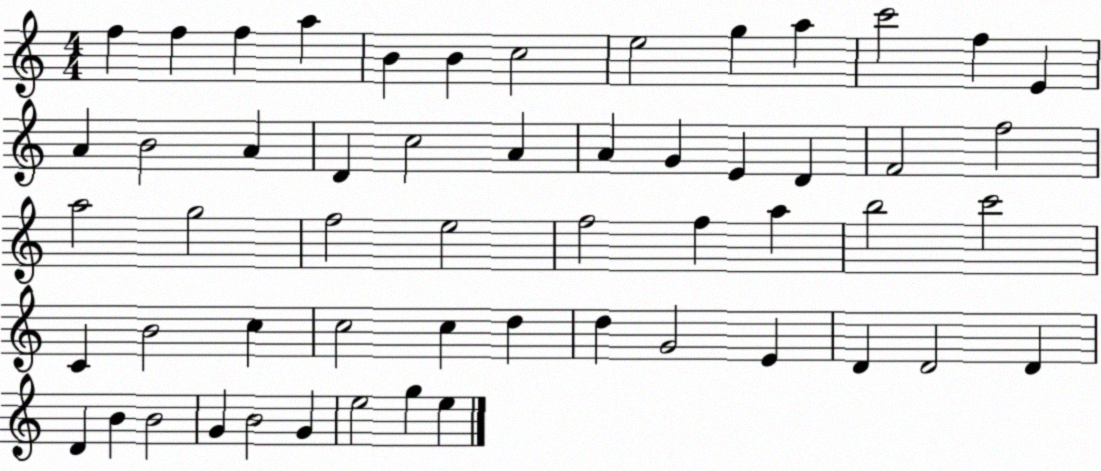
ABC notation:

X:1
T:
M:4/4
L:1/8
K:C
f2 f2 f2 a2 | B2 B2 c4 | e4 g2 a2 | c'4 f2 E2 |
A2 B4 A2 | D2 c4 A2 | A2 G2 E2 D2 | F4 f4 |
a4 g4 | f4 e4 | f4 f2 a2 | b4 c'4 |
C2 B4 c2 | c4 c2 d2 | d2 G4 E2 | D2 D4 D2 |
D2 B2 B4 | G2 B4 G2 | e4 g2 e2 |]